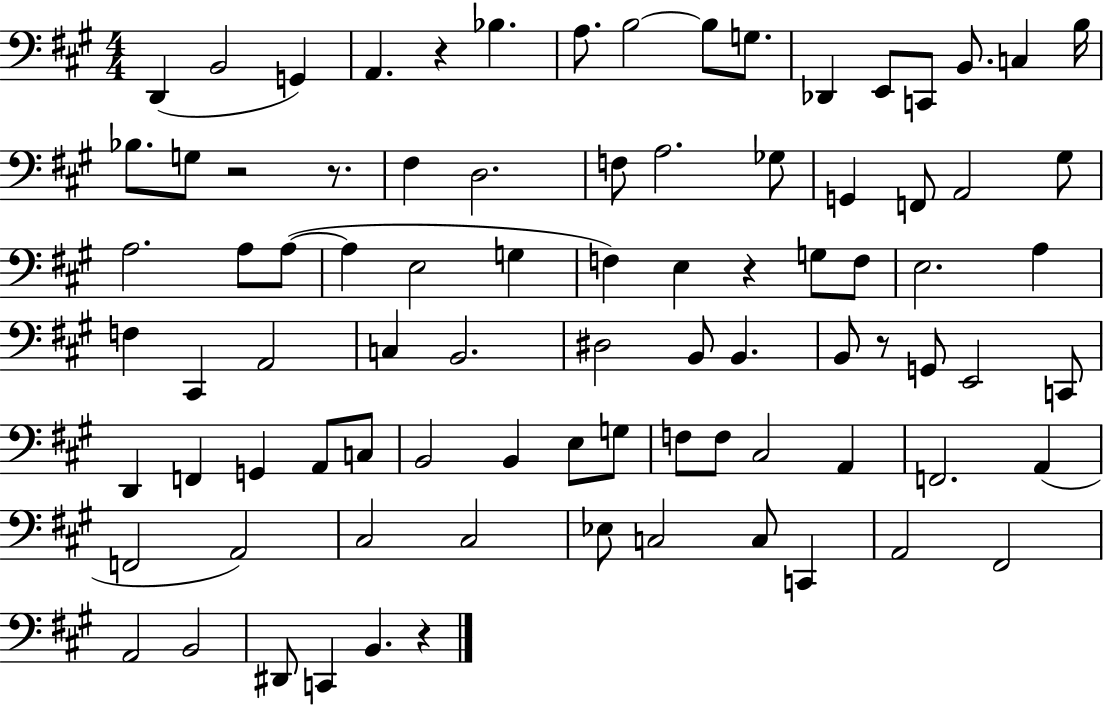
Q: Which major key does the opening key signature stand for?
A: A major